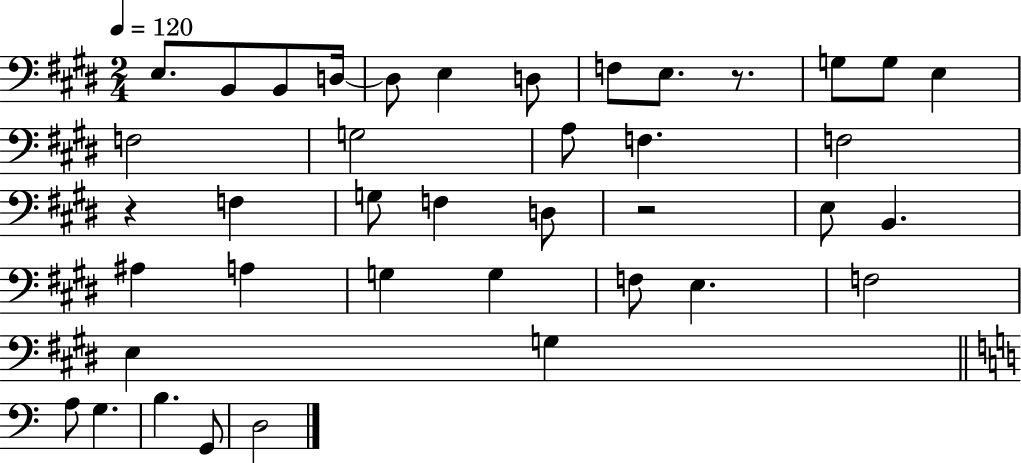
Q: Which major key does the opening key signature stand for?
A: E major